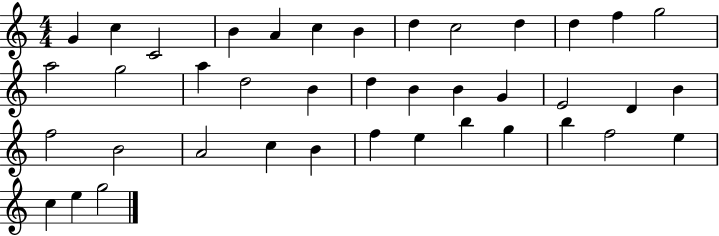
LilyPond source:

{
  \clef treble
  \numericTimeSignature
  \time 4/4
  \key c \major
  g'4 c''4 c'2 | b'4 a'4 c''4 b'4 | d''4 c''2 d''4 | d''4 f''4 g''2 | \break a''2 g''2 | a''4 d''2 b'4 | d''4 b'4 b'4 g'4 | e'2 d'4 b'4 | \break f''2 b'2 | a'2 c''4 b'4 | f''4 e''4 b''4 g''4 | b''4 f''2 e''4 | \break c''4 e''4 g''2 | \bar "|."
}